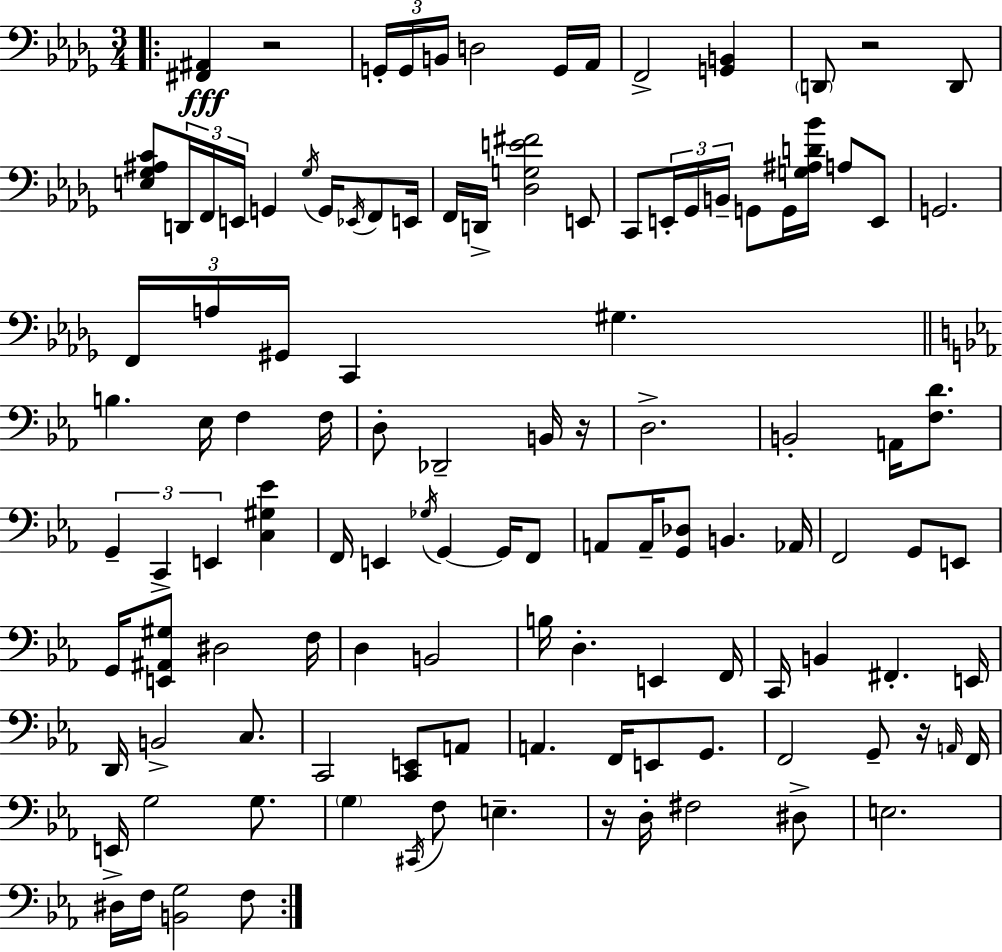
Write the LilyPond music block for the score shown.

{
  \clef bass
  \numericTimeSignature
  \time 3/4
  \key bes \minor
  \repeat volta 2 { \bar ".|:" <fis, ais,>4\fff r2 | \tuplet 3/2 { g,16-. g,16 b,16 } d2 g,16 aes,16 | f,2-> <g, b,>4 | \parenthesize d,8 r2 d,8 | \break <e ges ais c'>8 \tuplet 3/2 { d,16 f,16 e,16 } g,4 \acciaccatura { ges16 } g,16 \acciaccatura { ees,16 } f,8 e,16 | f,16 d,16-> <des g e' fis'>2 e,8 | c,8 \tuplet 3/2 { e,16-. ges,16 b,16-- } g,8 g,16 <g ais d' bes'>16 a8 e,8 | g,2. | \break \tuplet 3/2 { f,16 a16 gis,16 } c,4 gis4. | \bar "||" \break \key ees \major b4. ees16 f4 f16 | d8-. des,2-- b,16 r16 | d2.-> | b,2-. a,16 <f d'>8. | \break \tuplet 3/2 { g,4-- c,4-> e,4 } <c gis ees'>4 | f,16 e,4 \acciaccatura { ges16 } g,4~ g,16 f,8 | a,8 a,16-- <g, des>8 b,4. aes,16 | f,2 g,8 e,8 | \break g,16 <e, ais, gis>8 dis2 f16 | d4 b,2 | b16 d4.-. e,4 f,16 | c,16 b,4 fis,4.-. e,16 | \break d,16 b,2-> c8. | c,2 <c, e,>8 a,8 | a,4. f,16 e,8 g,8. | f,2 g,8-- r16 \grace { a,16 } f,16 | \break e,16-> g2 g8. | \parenthesize g4 \acciaccatura { cis,16 } f8 e4.-- | r16 d16-. fis2 dis8-> | e2. | \break dis16 f16 <b, g>2 f8 | }
}